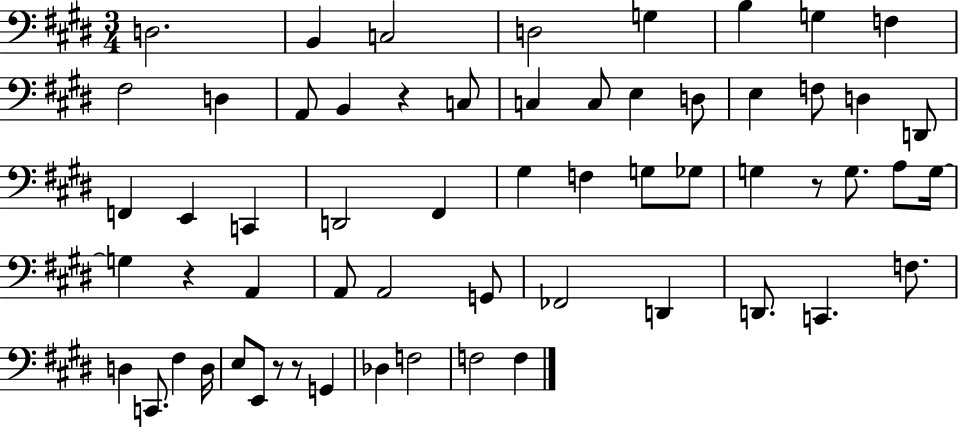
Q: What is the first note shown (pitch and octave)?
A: D3